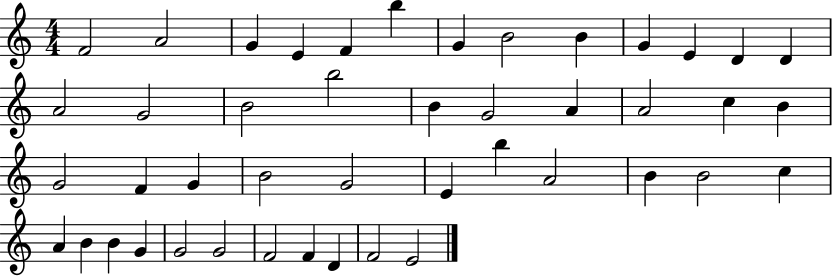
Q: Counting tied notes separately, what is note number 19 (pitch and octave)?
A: G4